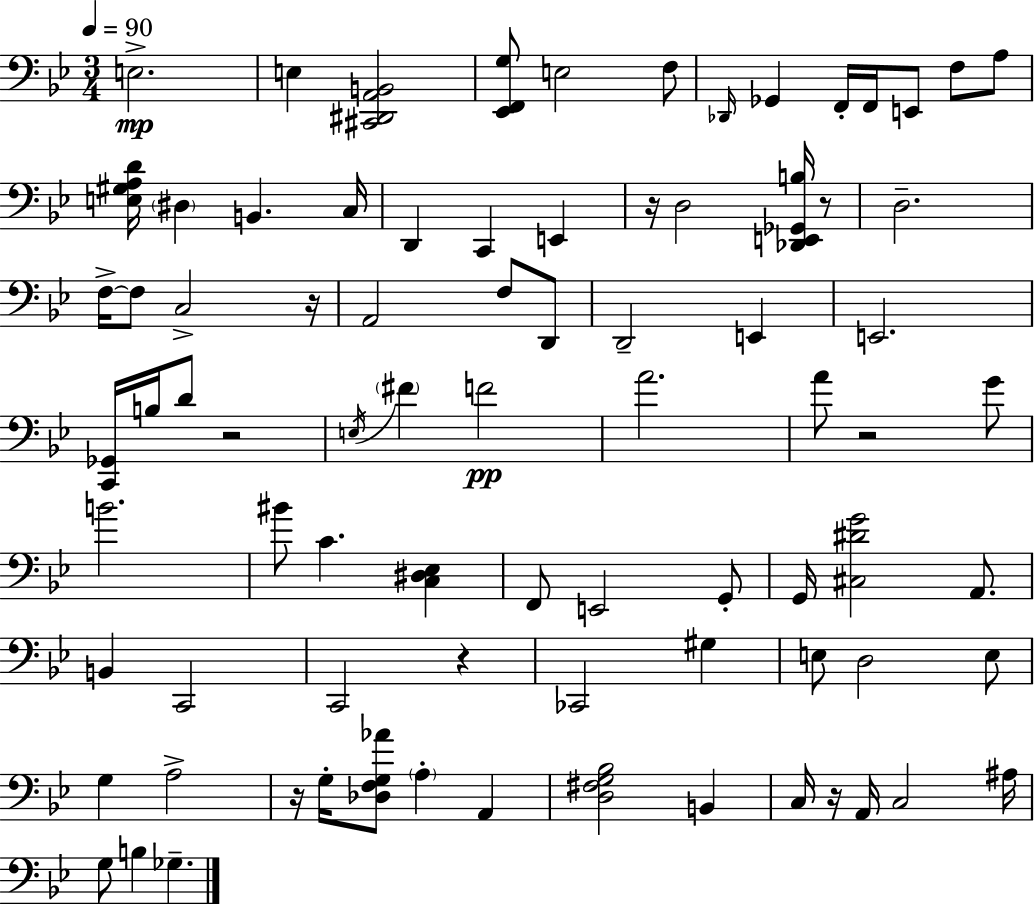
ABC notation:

X:1
T:
M:3/4
L:1/8
Q:1/4=90
K:Gm clef=bass
!mp!!accent!=E,6 | =E,2 [^C,,^D,,A,,=B,,]4 | [E,,F,,G,] =E,4 F, | {_D,,/2} _G,,2 .F,,/2 F,,/2 =E,, F, A, |
[=E,^G,A,D]/2 ^D,2 =B,,3 C,/2 | D,,2 C,,2 =E,,2 | z/2 D,4 [_D,,=E,,_G,,=B,]/2 z | !tenuto!D,6 |
!accent!F,/2- F, !accent!C,4 z/2 | A,,4 F, D,, | !tenuto!D,,4 =E,,2 | =E,,6 |
[C,,_G,,]/2 =B,/2 D z4 | {/=E,/2} ^F2 !pp!=F4 | A6 | A z4 G |
=B6 | ^B C3 [C,^D,E,]2 | F,, =E,,4 .G,, | G,,/2 [^C,^DG]4 A,,3/2 |
=B,,2 C,,4 | C,,4 z2 | _C,,4 ^G,2 | =E, D,4 =E, |
G,2 !accent!A,4 | z/2 .G,/2 [_D,F,G,_A] .=A,2 =A,,2 | [D,^F,G,B,]4 =B,,2 | C,/2 z/2 A,,/2 C,4 ^A,/2 |
G, =B,2 !tenuto!_G,3 |]